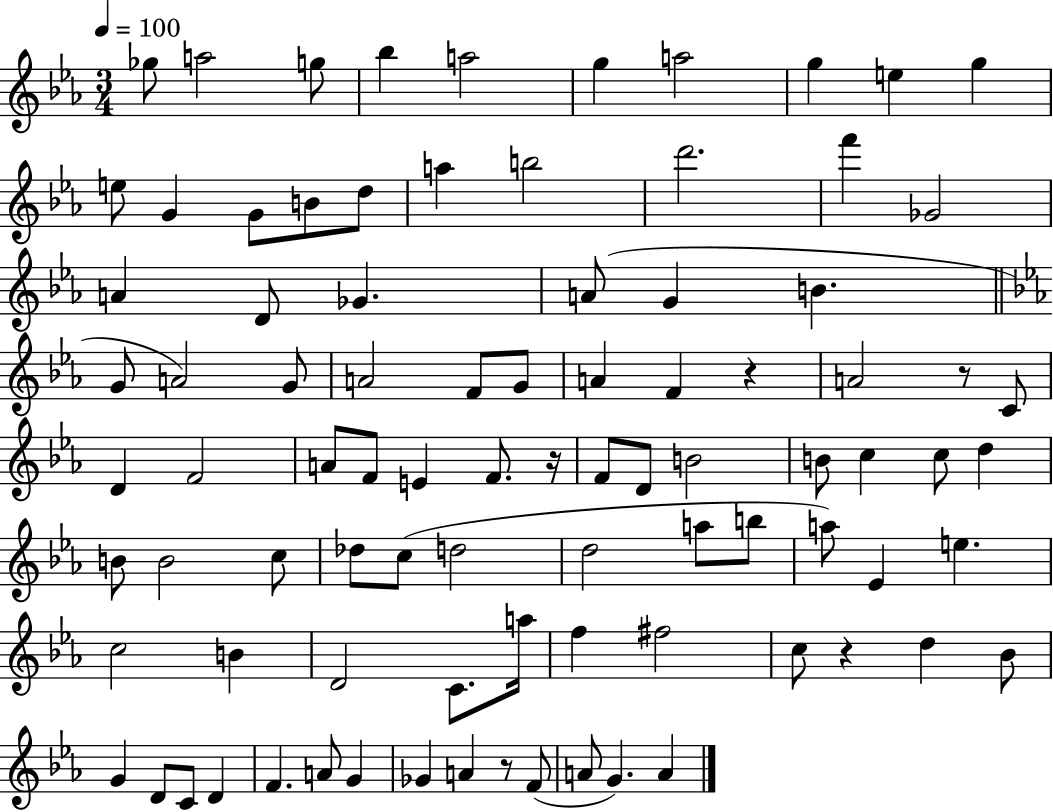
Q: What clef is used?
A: treble